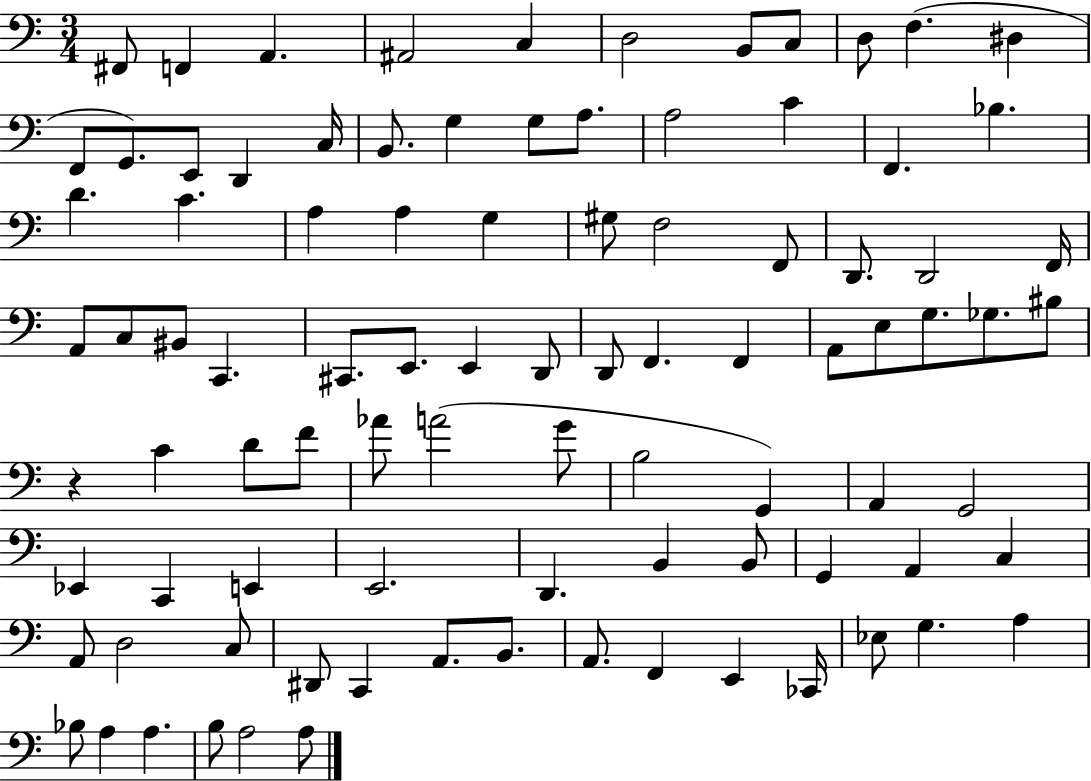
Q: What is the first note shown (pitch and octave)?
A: F#2